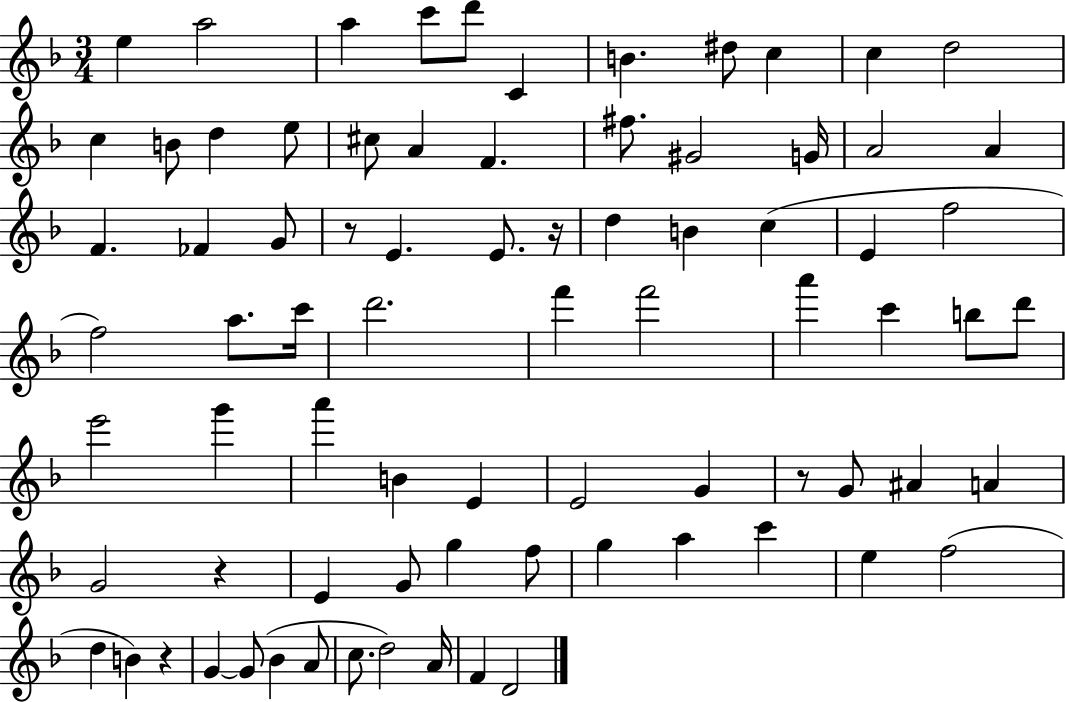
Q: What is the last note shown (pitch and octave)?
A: D4